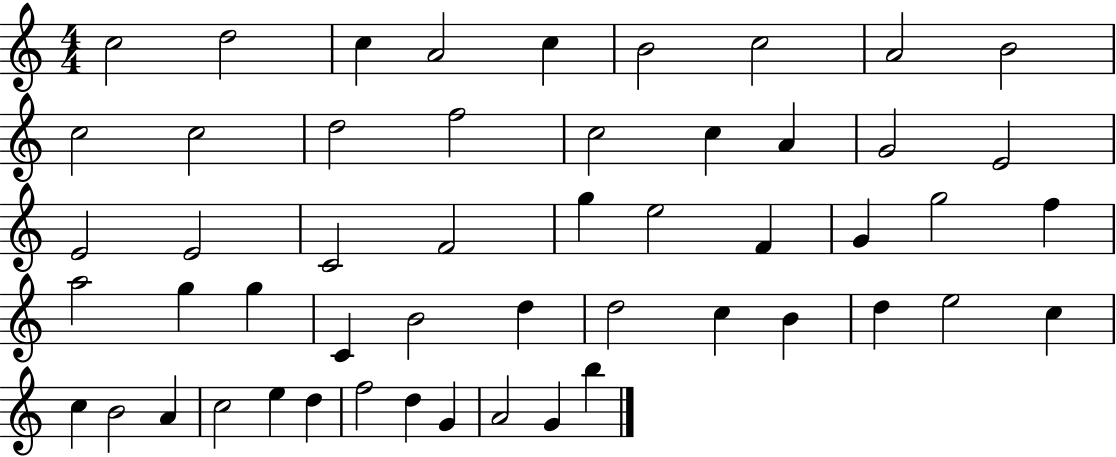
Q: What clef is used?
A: treble